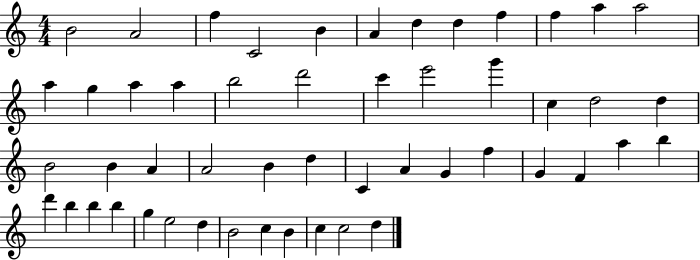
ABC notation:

X:1
T:
M:4/4
L:1/8
K:C
B4 A4 | f2 C4 B2 | A2 d2 d2 f2 | f2 a2 a4 |
a2 g2 a2 a2 | b4 d'4 | c'2 e'4 g'2 | c2 d4 d2 |
B4 B2 A2 | A4 B2 d2 | C2 A2 G2 f2 | G2 F2 a2 b2 |
d'2 b2 b2 b2 | g2 e4 d2 | B4 c2 B2 | c2 c4 d2 |]